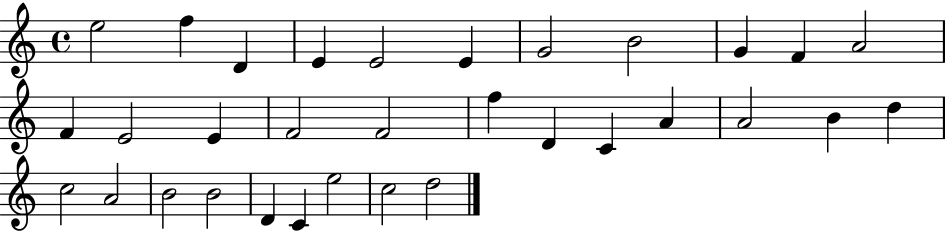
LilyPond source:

{
  \clef treble
  \time 4/4
  \defaultTimeSignature
  \key c \major
  e''2 f''4 d'4 | e'4 e'2 e'4 | g'2 b'2 | g'4 f'4 a'2 | \break f'4 e'2 e'4 | f'2 f'2 | f''4 d'4 c'4 a'4 | a'2 b'4 d''4 | \break c''2 a'2 | b'2 b'2 | d'4 c'4 e''2 | c''2 d''2 | \break \bar "|."
}